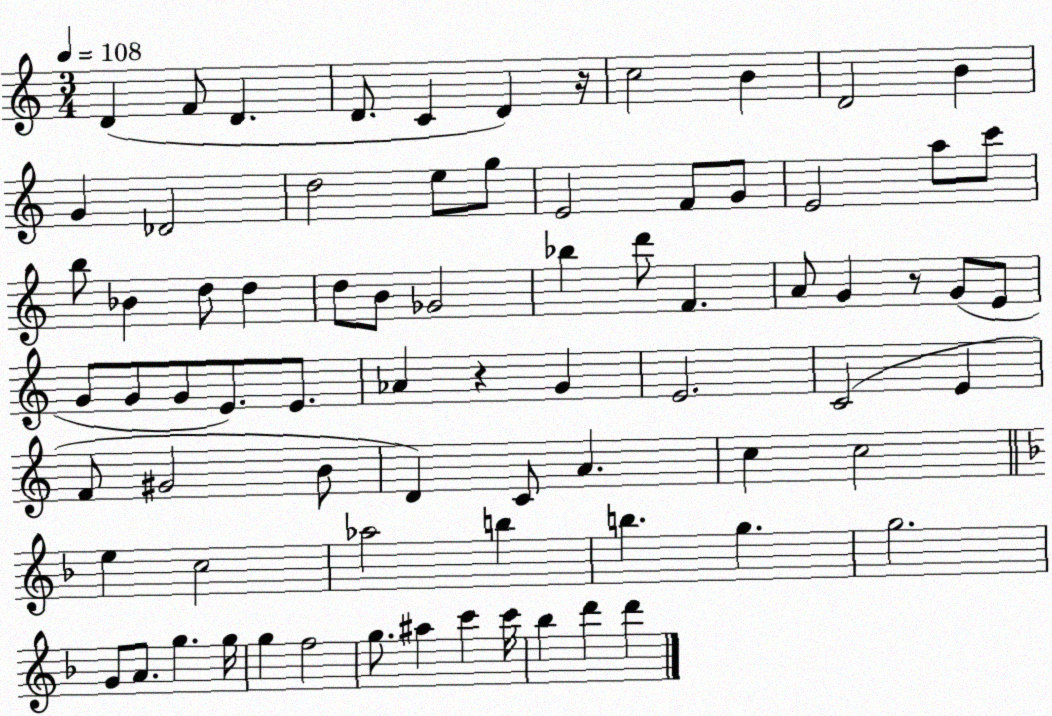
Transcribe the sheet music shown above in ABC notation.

X:1
T:
M:3/4
L:1/8
Q:1/4=108
K:C
(D2 F D3 | D3/2 C2 D2) z/2 | c4 B2 | D4 B2 |
G2 _D4 | d4 e g | E4 F G | E4 a c' |
b _B2 d d2 | d B _G4 | _b2 d' F3 | A G2 z (G E |
G G G E3/2) E3/2 | _A2 z2 G2 | E6 | (C4 E2 |
F ^G4 B | D2) C A3 | c2 c4 ||
K:F
e2 c4 | _a4 =b2 | =b3 g3 | g6 |
G A3/2 g3 g/2 | g2 f4 | g3/2 ^a2 c'2 c'/2 | b2 d'2 d'2 |]